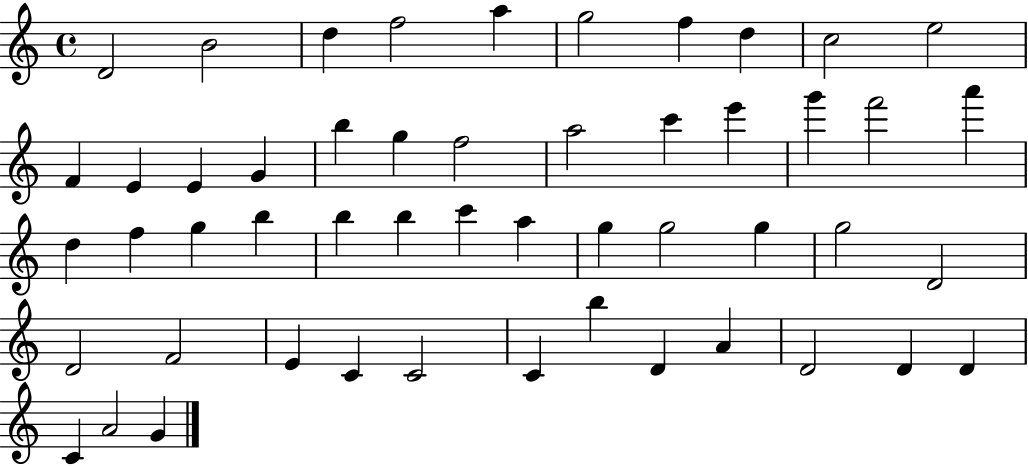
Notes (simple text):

D4/h B4/h D5/q F5/h A5/q G5/h F5/q D5/q C5/h E5/h F4/q E4/q E4/q G4/q B5/q G5/q F5/h A5/h C6/q E6/q G6/q F6/h A6/q D5/q F5/q G5/q B5/q B5/q B5/q C6/q A5/q G5/q G5/h G5/q G5/h D4/h D4/h F4/h E4/q C4/q C4/h C4/q B5/q D4/q A4/q D4/h D4/q D4/q C4/q A4/h G4/q